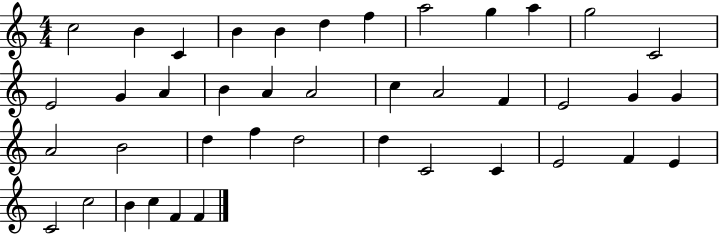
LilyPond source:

{
  \clef treble
  \numericTimeSignature
  \time 4/4
  \key c \major
  c''2 b'4 c'4 | b'4 b'4 d''4 f''4 | a''2 g''4 a''4 | g''2 c'2 | \break e'2 g'4 a'4 | b'4 a'4 a'2 | c''4 a'2 f'4 | e'2 g'4 g'4 | \break a'2 b'2 | d''4 f''4 d''2 | d''4 c'2 c'4 | e'2 f'4 e'4 | \break c'2 c''2 | b'4 c''4 f'4 f'4 | \bar "|."
}